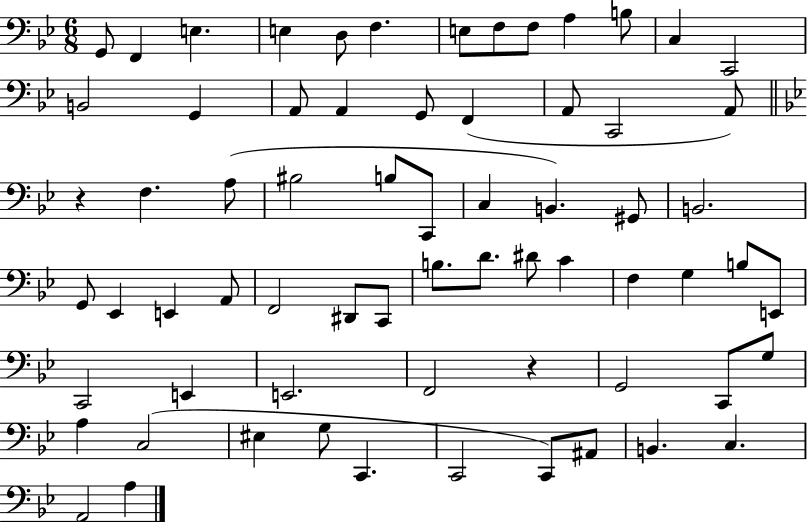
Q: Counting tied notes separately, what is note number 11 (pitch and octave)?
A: B3